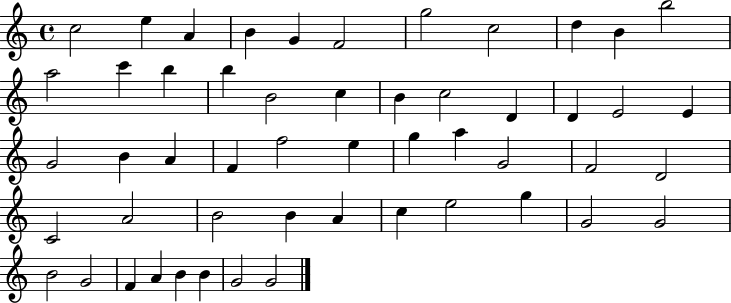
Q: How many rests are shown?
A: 0